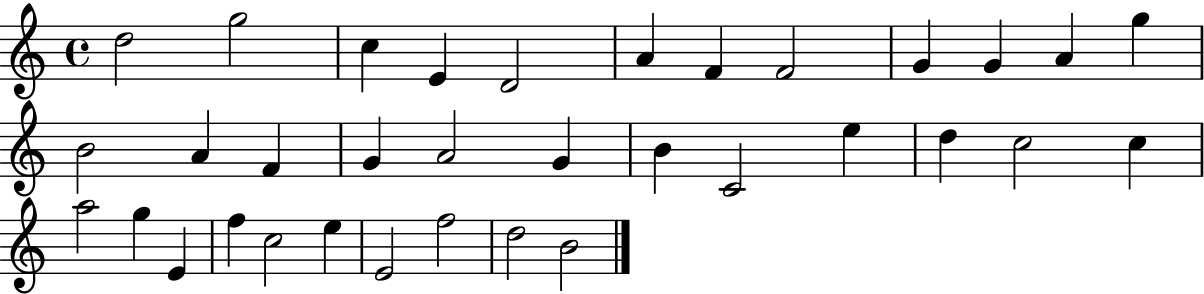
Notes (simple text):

D5/h G5/h C5/q E4/q D4/h A4/q F4/q F4/h G4/q G4/q A4/q G5/q B4/h A4/q F4/q G4/q A4/h G4/q B4/q C4/h E5/q D5/q C5/h C5/q A5/h G5/q E4/q F5/q C5/h E5/q E4/h F5/h D5/h B4/h